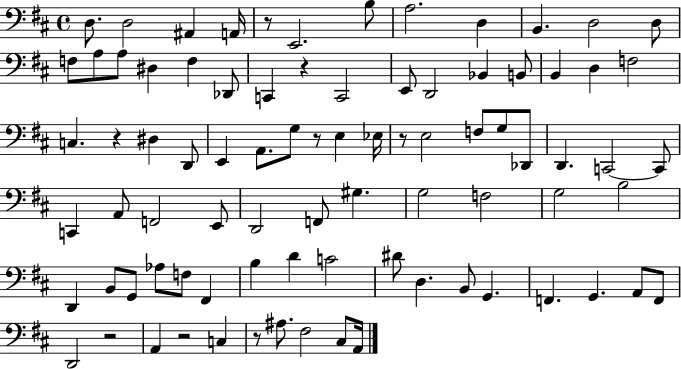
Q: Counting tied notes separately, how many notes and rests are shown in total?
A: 84